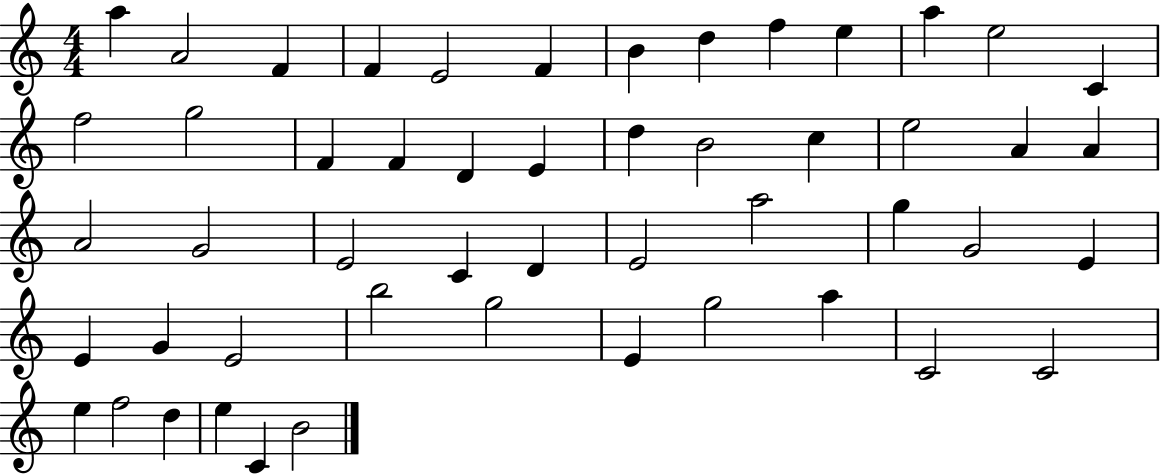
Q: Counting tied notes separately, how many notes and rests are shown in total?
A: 51